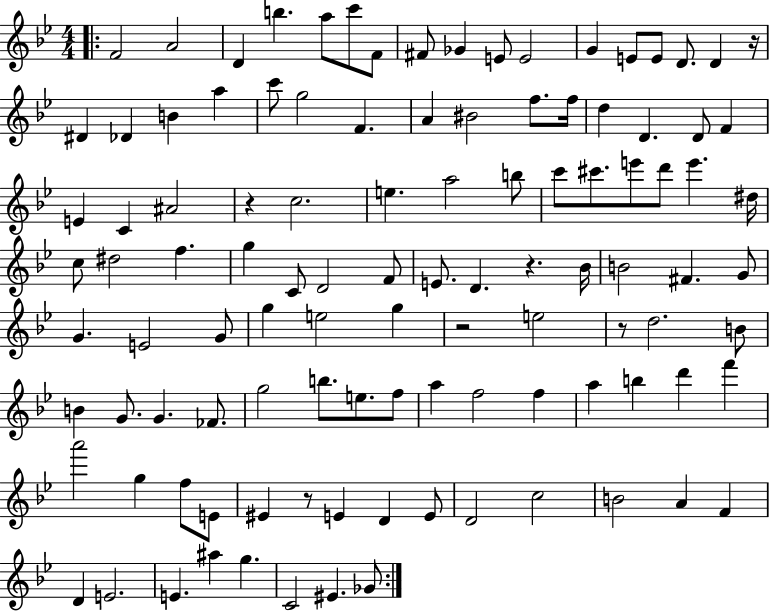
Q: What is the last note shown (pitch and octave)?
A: Gb4